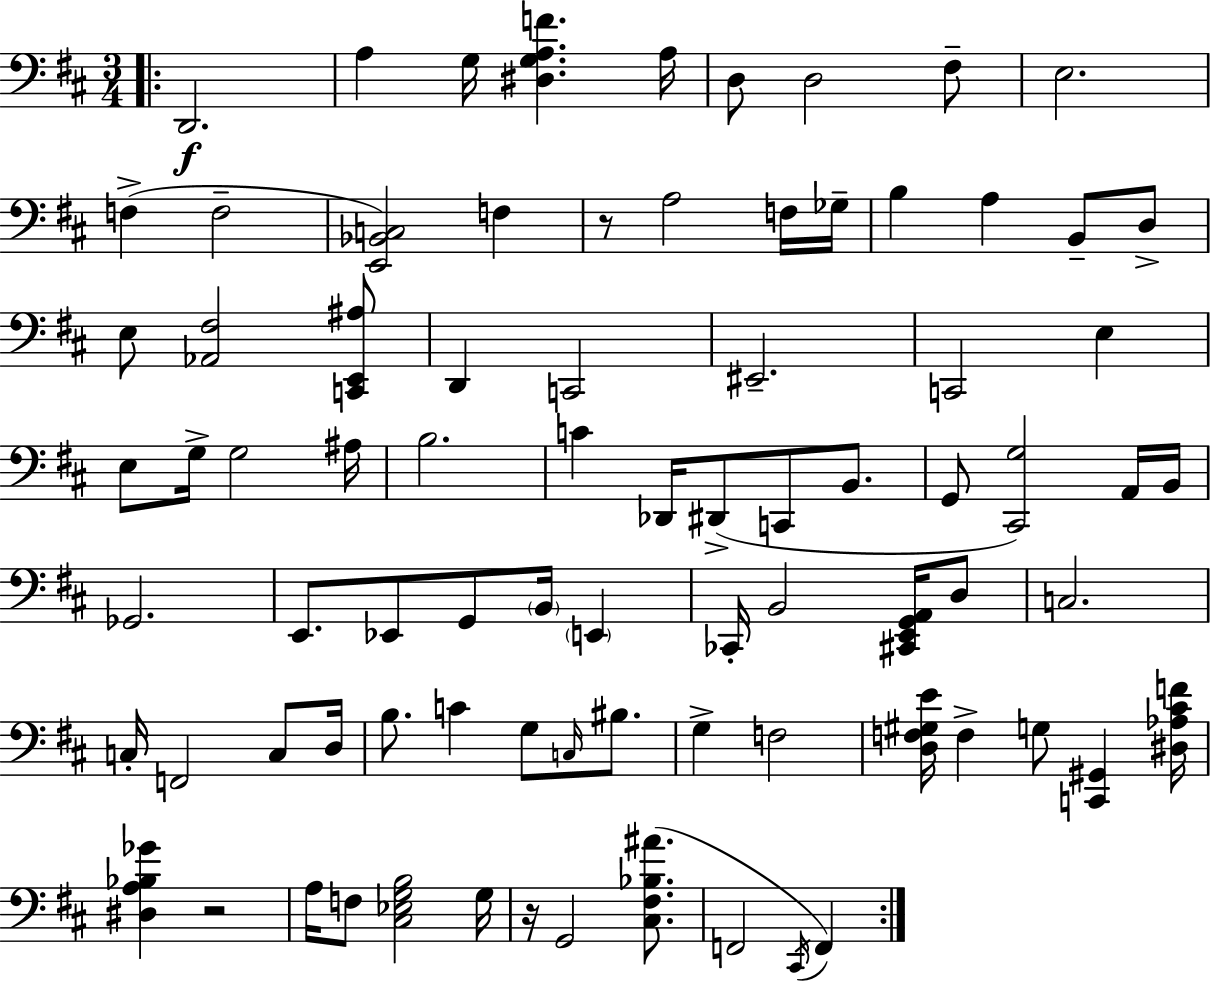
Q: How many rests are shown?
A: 3